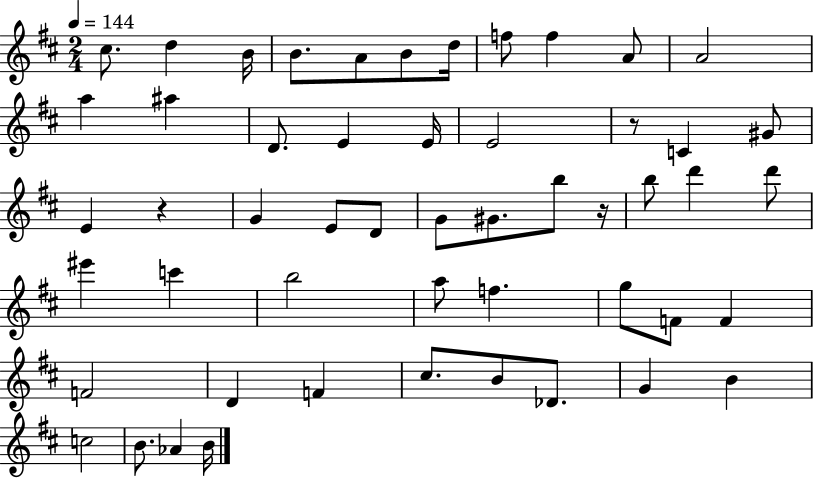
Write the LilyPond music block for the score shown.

{
  \clef treble
  \numericTimeSignature
  \time 2/4
  \key d \major
  \tempo 4 = 144
  cis''8. d''4 b'16 | b'8. a'8 b'8 d''16 | f''8 f''4 a'8 | a'2 | \break a''4 ais''4 | d'8. e'4 e'16 | e'2 | r8 c'4 gis'8 | \break e'4 r4 | g'4 e'8 d'8 | g'8 gis'8. b''8 r16 | b''8 d'''4 d'''8 | \break eis'''4 c'''4 | b''2 | a''8 f''4. | g''8 f'8 f'4 | \break f'2 | d'4 f'4 | cis''8. b'8 des'8. | g'4 b'4 | \break c''2 | b'8. aes'4 b'16 | \bar "|."
}